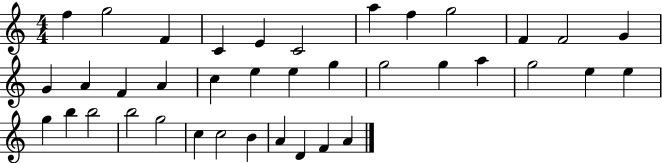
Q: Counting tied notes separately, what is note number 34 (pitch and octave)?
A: B4